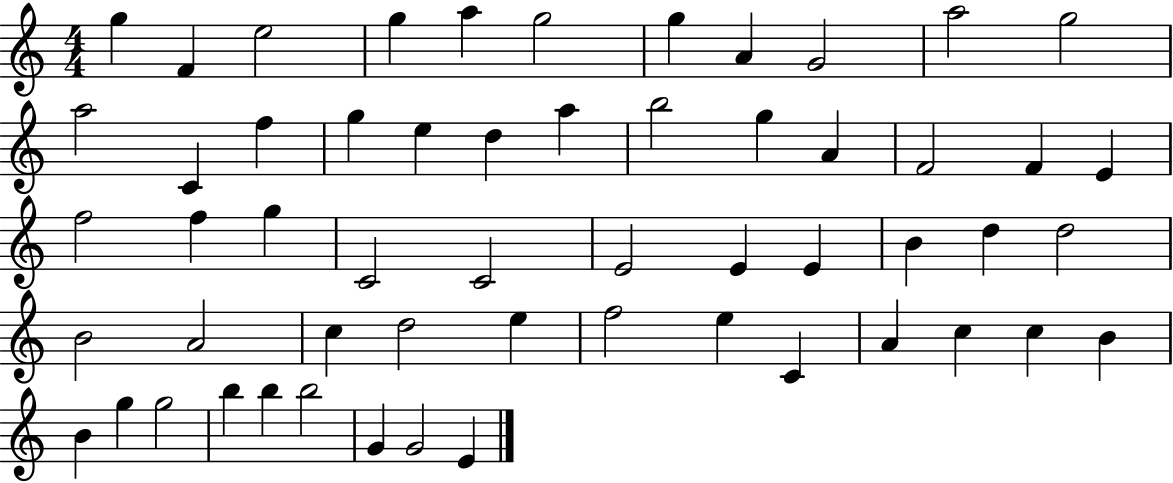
X:1
T:
M:4/4
L:1/8
K:C
g2 F2 e4 | g2 a2 g4 | g2 A2 G4 | a4 g4 |
a4 C2 f2 | g2 e2 d2 a2 | b4 g2 A2 | F4 F2 E2 |
f4 f2 g2 | C4 C4 | E4 E2 E2 | B2 d2 d4 |
B4 A4 | c2 d4 e2 | f4 e2 C2 | A2 c2 c2 B2 |
B2 g2 g4 | b2 b2 b4 | G2 G4 E2 |]